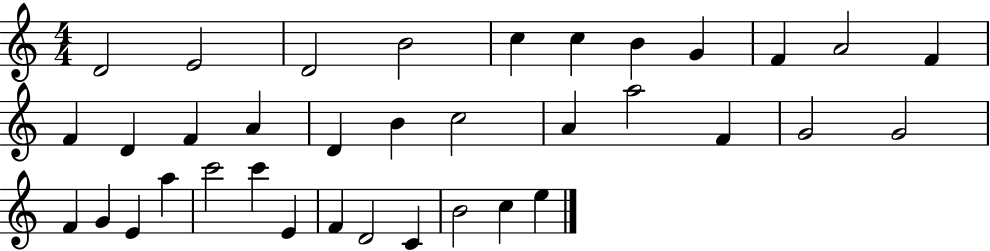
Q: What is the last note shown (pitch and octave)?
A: E5